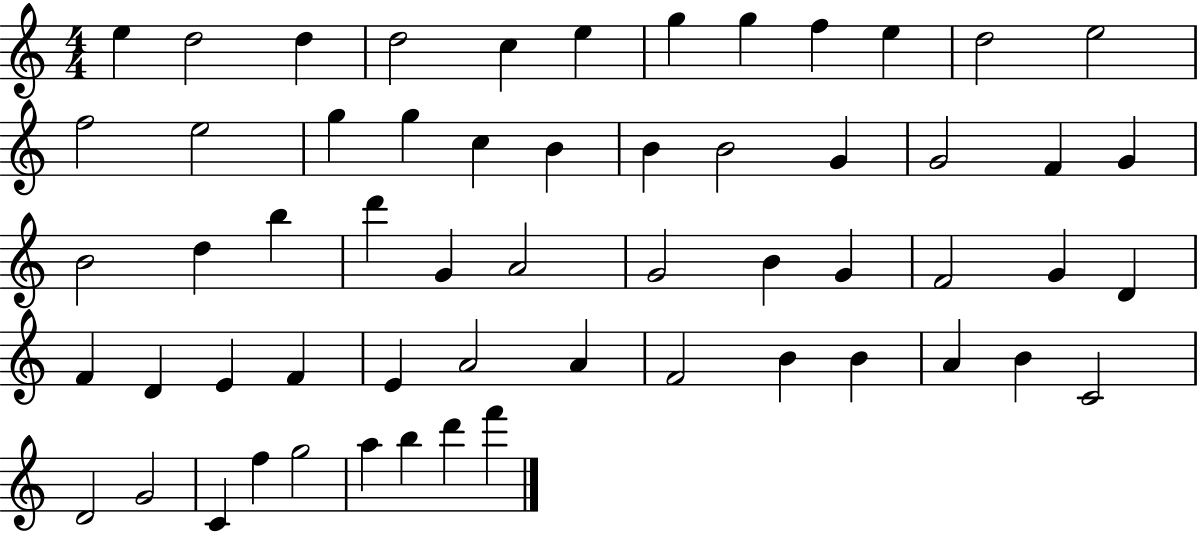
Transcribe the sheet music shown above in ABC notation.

X:1
T:
M:4/4
L:1/8
K:C
e2 d4 d2 | d4 c2 e2 | g2 g2 f2 e2 | d4 e4 |
f4 e4 | g2 g2 c2 B2 | B2 B4 G2 | G4 F2 G2 |
B4 d2 b2 | d'2 G2 A4 | G4 B2 G2 | F4 G2 D2 |
F2 D2 E2 F2 | E2 A4 A2 | F4 B2 B2 | A2 B2 C4 |
D4 G4 | C2 f2 g4 | a2 b2 d'2 f'2 |]